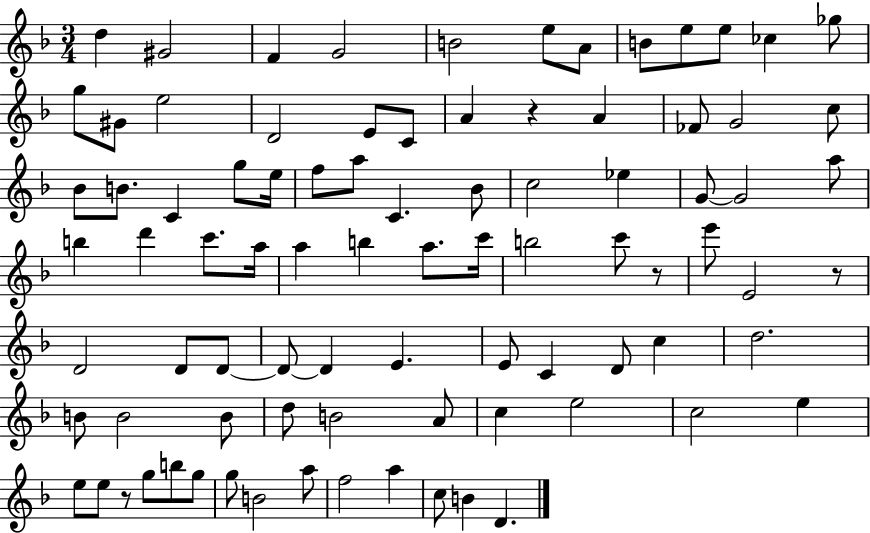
X:1
T:
M:3/4
L:1/8
K:F
d2 ^G4 | F2 G4 | =B4 e A | =B e e _c2 _g |
g ^G e4 | D4 E C | A2 z2 A2 | _F G4 c |
B =B3/2 C2 g e/2 | f a C3 B | c4 _e2 | G- G4 a |
=b2 d'2 c'3/2 a/2 | a2 =b2 a3/2 c'/2 | =b4 c' z | e' E4 z |
D4 D D- | D- D2 E3 | E C2 D c2 | d6 |
=B =B4 =B | d =B4 A | c2 e4 | c4 e2 |
e e z g =b g | g =B4 a | f4 a2 | c =B2 D3 |]